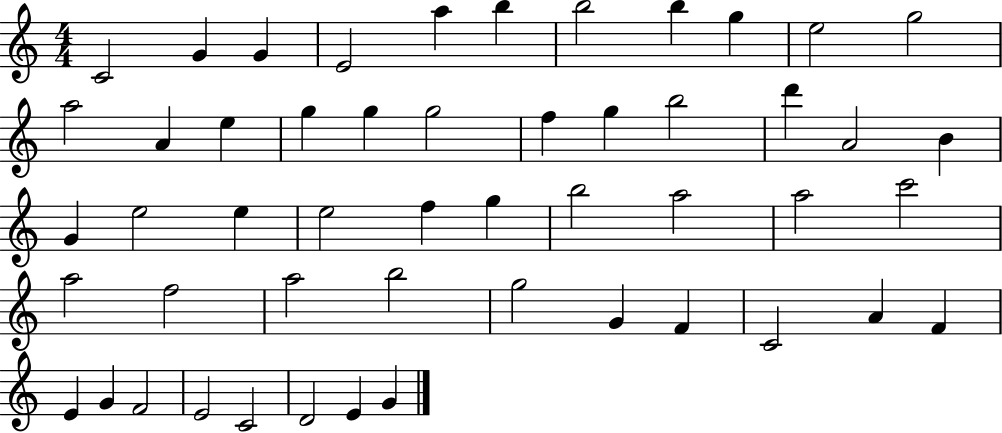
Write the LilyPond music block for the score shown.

{
  \clef treble
  \numericTimeSignature
  \time 4/4
  \key c \major
  c'2 g'4 g'4 | e'2 a''4 b''4 | b''2 b''4 g''4 | e''2 g''2 | \break a''2 a'4 e''4 | g''4 g''4 g''2 | f''4 g''4 b''2 | d'''4 a'2 b'4 | \break g'4 e''2 e''4 | e''2 f''4 g''4 | b''2 a''2 | a''2 c'''2 | \break a''2 f''2 | a''2 b''2 | g''2 g'4 f'4 | c'2 a'4 f'4 | \break e'4 g'4 f'2 | e'2 c'2 | d'2 e'4 g'4 | \bar "|."
}